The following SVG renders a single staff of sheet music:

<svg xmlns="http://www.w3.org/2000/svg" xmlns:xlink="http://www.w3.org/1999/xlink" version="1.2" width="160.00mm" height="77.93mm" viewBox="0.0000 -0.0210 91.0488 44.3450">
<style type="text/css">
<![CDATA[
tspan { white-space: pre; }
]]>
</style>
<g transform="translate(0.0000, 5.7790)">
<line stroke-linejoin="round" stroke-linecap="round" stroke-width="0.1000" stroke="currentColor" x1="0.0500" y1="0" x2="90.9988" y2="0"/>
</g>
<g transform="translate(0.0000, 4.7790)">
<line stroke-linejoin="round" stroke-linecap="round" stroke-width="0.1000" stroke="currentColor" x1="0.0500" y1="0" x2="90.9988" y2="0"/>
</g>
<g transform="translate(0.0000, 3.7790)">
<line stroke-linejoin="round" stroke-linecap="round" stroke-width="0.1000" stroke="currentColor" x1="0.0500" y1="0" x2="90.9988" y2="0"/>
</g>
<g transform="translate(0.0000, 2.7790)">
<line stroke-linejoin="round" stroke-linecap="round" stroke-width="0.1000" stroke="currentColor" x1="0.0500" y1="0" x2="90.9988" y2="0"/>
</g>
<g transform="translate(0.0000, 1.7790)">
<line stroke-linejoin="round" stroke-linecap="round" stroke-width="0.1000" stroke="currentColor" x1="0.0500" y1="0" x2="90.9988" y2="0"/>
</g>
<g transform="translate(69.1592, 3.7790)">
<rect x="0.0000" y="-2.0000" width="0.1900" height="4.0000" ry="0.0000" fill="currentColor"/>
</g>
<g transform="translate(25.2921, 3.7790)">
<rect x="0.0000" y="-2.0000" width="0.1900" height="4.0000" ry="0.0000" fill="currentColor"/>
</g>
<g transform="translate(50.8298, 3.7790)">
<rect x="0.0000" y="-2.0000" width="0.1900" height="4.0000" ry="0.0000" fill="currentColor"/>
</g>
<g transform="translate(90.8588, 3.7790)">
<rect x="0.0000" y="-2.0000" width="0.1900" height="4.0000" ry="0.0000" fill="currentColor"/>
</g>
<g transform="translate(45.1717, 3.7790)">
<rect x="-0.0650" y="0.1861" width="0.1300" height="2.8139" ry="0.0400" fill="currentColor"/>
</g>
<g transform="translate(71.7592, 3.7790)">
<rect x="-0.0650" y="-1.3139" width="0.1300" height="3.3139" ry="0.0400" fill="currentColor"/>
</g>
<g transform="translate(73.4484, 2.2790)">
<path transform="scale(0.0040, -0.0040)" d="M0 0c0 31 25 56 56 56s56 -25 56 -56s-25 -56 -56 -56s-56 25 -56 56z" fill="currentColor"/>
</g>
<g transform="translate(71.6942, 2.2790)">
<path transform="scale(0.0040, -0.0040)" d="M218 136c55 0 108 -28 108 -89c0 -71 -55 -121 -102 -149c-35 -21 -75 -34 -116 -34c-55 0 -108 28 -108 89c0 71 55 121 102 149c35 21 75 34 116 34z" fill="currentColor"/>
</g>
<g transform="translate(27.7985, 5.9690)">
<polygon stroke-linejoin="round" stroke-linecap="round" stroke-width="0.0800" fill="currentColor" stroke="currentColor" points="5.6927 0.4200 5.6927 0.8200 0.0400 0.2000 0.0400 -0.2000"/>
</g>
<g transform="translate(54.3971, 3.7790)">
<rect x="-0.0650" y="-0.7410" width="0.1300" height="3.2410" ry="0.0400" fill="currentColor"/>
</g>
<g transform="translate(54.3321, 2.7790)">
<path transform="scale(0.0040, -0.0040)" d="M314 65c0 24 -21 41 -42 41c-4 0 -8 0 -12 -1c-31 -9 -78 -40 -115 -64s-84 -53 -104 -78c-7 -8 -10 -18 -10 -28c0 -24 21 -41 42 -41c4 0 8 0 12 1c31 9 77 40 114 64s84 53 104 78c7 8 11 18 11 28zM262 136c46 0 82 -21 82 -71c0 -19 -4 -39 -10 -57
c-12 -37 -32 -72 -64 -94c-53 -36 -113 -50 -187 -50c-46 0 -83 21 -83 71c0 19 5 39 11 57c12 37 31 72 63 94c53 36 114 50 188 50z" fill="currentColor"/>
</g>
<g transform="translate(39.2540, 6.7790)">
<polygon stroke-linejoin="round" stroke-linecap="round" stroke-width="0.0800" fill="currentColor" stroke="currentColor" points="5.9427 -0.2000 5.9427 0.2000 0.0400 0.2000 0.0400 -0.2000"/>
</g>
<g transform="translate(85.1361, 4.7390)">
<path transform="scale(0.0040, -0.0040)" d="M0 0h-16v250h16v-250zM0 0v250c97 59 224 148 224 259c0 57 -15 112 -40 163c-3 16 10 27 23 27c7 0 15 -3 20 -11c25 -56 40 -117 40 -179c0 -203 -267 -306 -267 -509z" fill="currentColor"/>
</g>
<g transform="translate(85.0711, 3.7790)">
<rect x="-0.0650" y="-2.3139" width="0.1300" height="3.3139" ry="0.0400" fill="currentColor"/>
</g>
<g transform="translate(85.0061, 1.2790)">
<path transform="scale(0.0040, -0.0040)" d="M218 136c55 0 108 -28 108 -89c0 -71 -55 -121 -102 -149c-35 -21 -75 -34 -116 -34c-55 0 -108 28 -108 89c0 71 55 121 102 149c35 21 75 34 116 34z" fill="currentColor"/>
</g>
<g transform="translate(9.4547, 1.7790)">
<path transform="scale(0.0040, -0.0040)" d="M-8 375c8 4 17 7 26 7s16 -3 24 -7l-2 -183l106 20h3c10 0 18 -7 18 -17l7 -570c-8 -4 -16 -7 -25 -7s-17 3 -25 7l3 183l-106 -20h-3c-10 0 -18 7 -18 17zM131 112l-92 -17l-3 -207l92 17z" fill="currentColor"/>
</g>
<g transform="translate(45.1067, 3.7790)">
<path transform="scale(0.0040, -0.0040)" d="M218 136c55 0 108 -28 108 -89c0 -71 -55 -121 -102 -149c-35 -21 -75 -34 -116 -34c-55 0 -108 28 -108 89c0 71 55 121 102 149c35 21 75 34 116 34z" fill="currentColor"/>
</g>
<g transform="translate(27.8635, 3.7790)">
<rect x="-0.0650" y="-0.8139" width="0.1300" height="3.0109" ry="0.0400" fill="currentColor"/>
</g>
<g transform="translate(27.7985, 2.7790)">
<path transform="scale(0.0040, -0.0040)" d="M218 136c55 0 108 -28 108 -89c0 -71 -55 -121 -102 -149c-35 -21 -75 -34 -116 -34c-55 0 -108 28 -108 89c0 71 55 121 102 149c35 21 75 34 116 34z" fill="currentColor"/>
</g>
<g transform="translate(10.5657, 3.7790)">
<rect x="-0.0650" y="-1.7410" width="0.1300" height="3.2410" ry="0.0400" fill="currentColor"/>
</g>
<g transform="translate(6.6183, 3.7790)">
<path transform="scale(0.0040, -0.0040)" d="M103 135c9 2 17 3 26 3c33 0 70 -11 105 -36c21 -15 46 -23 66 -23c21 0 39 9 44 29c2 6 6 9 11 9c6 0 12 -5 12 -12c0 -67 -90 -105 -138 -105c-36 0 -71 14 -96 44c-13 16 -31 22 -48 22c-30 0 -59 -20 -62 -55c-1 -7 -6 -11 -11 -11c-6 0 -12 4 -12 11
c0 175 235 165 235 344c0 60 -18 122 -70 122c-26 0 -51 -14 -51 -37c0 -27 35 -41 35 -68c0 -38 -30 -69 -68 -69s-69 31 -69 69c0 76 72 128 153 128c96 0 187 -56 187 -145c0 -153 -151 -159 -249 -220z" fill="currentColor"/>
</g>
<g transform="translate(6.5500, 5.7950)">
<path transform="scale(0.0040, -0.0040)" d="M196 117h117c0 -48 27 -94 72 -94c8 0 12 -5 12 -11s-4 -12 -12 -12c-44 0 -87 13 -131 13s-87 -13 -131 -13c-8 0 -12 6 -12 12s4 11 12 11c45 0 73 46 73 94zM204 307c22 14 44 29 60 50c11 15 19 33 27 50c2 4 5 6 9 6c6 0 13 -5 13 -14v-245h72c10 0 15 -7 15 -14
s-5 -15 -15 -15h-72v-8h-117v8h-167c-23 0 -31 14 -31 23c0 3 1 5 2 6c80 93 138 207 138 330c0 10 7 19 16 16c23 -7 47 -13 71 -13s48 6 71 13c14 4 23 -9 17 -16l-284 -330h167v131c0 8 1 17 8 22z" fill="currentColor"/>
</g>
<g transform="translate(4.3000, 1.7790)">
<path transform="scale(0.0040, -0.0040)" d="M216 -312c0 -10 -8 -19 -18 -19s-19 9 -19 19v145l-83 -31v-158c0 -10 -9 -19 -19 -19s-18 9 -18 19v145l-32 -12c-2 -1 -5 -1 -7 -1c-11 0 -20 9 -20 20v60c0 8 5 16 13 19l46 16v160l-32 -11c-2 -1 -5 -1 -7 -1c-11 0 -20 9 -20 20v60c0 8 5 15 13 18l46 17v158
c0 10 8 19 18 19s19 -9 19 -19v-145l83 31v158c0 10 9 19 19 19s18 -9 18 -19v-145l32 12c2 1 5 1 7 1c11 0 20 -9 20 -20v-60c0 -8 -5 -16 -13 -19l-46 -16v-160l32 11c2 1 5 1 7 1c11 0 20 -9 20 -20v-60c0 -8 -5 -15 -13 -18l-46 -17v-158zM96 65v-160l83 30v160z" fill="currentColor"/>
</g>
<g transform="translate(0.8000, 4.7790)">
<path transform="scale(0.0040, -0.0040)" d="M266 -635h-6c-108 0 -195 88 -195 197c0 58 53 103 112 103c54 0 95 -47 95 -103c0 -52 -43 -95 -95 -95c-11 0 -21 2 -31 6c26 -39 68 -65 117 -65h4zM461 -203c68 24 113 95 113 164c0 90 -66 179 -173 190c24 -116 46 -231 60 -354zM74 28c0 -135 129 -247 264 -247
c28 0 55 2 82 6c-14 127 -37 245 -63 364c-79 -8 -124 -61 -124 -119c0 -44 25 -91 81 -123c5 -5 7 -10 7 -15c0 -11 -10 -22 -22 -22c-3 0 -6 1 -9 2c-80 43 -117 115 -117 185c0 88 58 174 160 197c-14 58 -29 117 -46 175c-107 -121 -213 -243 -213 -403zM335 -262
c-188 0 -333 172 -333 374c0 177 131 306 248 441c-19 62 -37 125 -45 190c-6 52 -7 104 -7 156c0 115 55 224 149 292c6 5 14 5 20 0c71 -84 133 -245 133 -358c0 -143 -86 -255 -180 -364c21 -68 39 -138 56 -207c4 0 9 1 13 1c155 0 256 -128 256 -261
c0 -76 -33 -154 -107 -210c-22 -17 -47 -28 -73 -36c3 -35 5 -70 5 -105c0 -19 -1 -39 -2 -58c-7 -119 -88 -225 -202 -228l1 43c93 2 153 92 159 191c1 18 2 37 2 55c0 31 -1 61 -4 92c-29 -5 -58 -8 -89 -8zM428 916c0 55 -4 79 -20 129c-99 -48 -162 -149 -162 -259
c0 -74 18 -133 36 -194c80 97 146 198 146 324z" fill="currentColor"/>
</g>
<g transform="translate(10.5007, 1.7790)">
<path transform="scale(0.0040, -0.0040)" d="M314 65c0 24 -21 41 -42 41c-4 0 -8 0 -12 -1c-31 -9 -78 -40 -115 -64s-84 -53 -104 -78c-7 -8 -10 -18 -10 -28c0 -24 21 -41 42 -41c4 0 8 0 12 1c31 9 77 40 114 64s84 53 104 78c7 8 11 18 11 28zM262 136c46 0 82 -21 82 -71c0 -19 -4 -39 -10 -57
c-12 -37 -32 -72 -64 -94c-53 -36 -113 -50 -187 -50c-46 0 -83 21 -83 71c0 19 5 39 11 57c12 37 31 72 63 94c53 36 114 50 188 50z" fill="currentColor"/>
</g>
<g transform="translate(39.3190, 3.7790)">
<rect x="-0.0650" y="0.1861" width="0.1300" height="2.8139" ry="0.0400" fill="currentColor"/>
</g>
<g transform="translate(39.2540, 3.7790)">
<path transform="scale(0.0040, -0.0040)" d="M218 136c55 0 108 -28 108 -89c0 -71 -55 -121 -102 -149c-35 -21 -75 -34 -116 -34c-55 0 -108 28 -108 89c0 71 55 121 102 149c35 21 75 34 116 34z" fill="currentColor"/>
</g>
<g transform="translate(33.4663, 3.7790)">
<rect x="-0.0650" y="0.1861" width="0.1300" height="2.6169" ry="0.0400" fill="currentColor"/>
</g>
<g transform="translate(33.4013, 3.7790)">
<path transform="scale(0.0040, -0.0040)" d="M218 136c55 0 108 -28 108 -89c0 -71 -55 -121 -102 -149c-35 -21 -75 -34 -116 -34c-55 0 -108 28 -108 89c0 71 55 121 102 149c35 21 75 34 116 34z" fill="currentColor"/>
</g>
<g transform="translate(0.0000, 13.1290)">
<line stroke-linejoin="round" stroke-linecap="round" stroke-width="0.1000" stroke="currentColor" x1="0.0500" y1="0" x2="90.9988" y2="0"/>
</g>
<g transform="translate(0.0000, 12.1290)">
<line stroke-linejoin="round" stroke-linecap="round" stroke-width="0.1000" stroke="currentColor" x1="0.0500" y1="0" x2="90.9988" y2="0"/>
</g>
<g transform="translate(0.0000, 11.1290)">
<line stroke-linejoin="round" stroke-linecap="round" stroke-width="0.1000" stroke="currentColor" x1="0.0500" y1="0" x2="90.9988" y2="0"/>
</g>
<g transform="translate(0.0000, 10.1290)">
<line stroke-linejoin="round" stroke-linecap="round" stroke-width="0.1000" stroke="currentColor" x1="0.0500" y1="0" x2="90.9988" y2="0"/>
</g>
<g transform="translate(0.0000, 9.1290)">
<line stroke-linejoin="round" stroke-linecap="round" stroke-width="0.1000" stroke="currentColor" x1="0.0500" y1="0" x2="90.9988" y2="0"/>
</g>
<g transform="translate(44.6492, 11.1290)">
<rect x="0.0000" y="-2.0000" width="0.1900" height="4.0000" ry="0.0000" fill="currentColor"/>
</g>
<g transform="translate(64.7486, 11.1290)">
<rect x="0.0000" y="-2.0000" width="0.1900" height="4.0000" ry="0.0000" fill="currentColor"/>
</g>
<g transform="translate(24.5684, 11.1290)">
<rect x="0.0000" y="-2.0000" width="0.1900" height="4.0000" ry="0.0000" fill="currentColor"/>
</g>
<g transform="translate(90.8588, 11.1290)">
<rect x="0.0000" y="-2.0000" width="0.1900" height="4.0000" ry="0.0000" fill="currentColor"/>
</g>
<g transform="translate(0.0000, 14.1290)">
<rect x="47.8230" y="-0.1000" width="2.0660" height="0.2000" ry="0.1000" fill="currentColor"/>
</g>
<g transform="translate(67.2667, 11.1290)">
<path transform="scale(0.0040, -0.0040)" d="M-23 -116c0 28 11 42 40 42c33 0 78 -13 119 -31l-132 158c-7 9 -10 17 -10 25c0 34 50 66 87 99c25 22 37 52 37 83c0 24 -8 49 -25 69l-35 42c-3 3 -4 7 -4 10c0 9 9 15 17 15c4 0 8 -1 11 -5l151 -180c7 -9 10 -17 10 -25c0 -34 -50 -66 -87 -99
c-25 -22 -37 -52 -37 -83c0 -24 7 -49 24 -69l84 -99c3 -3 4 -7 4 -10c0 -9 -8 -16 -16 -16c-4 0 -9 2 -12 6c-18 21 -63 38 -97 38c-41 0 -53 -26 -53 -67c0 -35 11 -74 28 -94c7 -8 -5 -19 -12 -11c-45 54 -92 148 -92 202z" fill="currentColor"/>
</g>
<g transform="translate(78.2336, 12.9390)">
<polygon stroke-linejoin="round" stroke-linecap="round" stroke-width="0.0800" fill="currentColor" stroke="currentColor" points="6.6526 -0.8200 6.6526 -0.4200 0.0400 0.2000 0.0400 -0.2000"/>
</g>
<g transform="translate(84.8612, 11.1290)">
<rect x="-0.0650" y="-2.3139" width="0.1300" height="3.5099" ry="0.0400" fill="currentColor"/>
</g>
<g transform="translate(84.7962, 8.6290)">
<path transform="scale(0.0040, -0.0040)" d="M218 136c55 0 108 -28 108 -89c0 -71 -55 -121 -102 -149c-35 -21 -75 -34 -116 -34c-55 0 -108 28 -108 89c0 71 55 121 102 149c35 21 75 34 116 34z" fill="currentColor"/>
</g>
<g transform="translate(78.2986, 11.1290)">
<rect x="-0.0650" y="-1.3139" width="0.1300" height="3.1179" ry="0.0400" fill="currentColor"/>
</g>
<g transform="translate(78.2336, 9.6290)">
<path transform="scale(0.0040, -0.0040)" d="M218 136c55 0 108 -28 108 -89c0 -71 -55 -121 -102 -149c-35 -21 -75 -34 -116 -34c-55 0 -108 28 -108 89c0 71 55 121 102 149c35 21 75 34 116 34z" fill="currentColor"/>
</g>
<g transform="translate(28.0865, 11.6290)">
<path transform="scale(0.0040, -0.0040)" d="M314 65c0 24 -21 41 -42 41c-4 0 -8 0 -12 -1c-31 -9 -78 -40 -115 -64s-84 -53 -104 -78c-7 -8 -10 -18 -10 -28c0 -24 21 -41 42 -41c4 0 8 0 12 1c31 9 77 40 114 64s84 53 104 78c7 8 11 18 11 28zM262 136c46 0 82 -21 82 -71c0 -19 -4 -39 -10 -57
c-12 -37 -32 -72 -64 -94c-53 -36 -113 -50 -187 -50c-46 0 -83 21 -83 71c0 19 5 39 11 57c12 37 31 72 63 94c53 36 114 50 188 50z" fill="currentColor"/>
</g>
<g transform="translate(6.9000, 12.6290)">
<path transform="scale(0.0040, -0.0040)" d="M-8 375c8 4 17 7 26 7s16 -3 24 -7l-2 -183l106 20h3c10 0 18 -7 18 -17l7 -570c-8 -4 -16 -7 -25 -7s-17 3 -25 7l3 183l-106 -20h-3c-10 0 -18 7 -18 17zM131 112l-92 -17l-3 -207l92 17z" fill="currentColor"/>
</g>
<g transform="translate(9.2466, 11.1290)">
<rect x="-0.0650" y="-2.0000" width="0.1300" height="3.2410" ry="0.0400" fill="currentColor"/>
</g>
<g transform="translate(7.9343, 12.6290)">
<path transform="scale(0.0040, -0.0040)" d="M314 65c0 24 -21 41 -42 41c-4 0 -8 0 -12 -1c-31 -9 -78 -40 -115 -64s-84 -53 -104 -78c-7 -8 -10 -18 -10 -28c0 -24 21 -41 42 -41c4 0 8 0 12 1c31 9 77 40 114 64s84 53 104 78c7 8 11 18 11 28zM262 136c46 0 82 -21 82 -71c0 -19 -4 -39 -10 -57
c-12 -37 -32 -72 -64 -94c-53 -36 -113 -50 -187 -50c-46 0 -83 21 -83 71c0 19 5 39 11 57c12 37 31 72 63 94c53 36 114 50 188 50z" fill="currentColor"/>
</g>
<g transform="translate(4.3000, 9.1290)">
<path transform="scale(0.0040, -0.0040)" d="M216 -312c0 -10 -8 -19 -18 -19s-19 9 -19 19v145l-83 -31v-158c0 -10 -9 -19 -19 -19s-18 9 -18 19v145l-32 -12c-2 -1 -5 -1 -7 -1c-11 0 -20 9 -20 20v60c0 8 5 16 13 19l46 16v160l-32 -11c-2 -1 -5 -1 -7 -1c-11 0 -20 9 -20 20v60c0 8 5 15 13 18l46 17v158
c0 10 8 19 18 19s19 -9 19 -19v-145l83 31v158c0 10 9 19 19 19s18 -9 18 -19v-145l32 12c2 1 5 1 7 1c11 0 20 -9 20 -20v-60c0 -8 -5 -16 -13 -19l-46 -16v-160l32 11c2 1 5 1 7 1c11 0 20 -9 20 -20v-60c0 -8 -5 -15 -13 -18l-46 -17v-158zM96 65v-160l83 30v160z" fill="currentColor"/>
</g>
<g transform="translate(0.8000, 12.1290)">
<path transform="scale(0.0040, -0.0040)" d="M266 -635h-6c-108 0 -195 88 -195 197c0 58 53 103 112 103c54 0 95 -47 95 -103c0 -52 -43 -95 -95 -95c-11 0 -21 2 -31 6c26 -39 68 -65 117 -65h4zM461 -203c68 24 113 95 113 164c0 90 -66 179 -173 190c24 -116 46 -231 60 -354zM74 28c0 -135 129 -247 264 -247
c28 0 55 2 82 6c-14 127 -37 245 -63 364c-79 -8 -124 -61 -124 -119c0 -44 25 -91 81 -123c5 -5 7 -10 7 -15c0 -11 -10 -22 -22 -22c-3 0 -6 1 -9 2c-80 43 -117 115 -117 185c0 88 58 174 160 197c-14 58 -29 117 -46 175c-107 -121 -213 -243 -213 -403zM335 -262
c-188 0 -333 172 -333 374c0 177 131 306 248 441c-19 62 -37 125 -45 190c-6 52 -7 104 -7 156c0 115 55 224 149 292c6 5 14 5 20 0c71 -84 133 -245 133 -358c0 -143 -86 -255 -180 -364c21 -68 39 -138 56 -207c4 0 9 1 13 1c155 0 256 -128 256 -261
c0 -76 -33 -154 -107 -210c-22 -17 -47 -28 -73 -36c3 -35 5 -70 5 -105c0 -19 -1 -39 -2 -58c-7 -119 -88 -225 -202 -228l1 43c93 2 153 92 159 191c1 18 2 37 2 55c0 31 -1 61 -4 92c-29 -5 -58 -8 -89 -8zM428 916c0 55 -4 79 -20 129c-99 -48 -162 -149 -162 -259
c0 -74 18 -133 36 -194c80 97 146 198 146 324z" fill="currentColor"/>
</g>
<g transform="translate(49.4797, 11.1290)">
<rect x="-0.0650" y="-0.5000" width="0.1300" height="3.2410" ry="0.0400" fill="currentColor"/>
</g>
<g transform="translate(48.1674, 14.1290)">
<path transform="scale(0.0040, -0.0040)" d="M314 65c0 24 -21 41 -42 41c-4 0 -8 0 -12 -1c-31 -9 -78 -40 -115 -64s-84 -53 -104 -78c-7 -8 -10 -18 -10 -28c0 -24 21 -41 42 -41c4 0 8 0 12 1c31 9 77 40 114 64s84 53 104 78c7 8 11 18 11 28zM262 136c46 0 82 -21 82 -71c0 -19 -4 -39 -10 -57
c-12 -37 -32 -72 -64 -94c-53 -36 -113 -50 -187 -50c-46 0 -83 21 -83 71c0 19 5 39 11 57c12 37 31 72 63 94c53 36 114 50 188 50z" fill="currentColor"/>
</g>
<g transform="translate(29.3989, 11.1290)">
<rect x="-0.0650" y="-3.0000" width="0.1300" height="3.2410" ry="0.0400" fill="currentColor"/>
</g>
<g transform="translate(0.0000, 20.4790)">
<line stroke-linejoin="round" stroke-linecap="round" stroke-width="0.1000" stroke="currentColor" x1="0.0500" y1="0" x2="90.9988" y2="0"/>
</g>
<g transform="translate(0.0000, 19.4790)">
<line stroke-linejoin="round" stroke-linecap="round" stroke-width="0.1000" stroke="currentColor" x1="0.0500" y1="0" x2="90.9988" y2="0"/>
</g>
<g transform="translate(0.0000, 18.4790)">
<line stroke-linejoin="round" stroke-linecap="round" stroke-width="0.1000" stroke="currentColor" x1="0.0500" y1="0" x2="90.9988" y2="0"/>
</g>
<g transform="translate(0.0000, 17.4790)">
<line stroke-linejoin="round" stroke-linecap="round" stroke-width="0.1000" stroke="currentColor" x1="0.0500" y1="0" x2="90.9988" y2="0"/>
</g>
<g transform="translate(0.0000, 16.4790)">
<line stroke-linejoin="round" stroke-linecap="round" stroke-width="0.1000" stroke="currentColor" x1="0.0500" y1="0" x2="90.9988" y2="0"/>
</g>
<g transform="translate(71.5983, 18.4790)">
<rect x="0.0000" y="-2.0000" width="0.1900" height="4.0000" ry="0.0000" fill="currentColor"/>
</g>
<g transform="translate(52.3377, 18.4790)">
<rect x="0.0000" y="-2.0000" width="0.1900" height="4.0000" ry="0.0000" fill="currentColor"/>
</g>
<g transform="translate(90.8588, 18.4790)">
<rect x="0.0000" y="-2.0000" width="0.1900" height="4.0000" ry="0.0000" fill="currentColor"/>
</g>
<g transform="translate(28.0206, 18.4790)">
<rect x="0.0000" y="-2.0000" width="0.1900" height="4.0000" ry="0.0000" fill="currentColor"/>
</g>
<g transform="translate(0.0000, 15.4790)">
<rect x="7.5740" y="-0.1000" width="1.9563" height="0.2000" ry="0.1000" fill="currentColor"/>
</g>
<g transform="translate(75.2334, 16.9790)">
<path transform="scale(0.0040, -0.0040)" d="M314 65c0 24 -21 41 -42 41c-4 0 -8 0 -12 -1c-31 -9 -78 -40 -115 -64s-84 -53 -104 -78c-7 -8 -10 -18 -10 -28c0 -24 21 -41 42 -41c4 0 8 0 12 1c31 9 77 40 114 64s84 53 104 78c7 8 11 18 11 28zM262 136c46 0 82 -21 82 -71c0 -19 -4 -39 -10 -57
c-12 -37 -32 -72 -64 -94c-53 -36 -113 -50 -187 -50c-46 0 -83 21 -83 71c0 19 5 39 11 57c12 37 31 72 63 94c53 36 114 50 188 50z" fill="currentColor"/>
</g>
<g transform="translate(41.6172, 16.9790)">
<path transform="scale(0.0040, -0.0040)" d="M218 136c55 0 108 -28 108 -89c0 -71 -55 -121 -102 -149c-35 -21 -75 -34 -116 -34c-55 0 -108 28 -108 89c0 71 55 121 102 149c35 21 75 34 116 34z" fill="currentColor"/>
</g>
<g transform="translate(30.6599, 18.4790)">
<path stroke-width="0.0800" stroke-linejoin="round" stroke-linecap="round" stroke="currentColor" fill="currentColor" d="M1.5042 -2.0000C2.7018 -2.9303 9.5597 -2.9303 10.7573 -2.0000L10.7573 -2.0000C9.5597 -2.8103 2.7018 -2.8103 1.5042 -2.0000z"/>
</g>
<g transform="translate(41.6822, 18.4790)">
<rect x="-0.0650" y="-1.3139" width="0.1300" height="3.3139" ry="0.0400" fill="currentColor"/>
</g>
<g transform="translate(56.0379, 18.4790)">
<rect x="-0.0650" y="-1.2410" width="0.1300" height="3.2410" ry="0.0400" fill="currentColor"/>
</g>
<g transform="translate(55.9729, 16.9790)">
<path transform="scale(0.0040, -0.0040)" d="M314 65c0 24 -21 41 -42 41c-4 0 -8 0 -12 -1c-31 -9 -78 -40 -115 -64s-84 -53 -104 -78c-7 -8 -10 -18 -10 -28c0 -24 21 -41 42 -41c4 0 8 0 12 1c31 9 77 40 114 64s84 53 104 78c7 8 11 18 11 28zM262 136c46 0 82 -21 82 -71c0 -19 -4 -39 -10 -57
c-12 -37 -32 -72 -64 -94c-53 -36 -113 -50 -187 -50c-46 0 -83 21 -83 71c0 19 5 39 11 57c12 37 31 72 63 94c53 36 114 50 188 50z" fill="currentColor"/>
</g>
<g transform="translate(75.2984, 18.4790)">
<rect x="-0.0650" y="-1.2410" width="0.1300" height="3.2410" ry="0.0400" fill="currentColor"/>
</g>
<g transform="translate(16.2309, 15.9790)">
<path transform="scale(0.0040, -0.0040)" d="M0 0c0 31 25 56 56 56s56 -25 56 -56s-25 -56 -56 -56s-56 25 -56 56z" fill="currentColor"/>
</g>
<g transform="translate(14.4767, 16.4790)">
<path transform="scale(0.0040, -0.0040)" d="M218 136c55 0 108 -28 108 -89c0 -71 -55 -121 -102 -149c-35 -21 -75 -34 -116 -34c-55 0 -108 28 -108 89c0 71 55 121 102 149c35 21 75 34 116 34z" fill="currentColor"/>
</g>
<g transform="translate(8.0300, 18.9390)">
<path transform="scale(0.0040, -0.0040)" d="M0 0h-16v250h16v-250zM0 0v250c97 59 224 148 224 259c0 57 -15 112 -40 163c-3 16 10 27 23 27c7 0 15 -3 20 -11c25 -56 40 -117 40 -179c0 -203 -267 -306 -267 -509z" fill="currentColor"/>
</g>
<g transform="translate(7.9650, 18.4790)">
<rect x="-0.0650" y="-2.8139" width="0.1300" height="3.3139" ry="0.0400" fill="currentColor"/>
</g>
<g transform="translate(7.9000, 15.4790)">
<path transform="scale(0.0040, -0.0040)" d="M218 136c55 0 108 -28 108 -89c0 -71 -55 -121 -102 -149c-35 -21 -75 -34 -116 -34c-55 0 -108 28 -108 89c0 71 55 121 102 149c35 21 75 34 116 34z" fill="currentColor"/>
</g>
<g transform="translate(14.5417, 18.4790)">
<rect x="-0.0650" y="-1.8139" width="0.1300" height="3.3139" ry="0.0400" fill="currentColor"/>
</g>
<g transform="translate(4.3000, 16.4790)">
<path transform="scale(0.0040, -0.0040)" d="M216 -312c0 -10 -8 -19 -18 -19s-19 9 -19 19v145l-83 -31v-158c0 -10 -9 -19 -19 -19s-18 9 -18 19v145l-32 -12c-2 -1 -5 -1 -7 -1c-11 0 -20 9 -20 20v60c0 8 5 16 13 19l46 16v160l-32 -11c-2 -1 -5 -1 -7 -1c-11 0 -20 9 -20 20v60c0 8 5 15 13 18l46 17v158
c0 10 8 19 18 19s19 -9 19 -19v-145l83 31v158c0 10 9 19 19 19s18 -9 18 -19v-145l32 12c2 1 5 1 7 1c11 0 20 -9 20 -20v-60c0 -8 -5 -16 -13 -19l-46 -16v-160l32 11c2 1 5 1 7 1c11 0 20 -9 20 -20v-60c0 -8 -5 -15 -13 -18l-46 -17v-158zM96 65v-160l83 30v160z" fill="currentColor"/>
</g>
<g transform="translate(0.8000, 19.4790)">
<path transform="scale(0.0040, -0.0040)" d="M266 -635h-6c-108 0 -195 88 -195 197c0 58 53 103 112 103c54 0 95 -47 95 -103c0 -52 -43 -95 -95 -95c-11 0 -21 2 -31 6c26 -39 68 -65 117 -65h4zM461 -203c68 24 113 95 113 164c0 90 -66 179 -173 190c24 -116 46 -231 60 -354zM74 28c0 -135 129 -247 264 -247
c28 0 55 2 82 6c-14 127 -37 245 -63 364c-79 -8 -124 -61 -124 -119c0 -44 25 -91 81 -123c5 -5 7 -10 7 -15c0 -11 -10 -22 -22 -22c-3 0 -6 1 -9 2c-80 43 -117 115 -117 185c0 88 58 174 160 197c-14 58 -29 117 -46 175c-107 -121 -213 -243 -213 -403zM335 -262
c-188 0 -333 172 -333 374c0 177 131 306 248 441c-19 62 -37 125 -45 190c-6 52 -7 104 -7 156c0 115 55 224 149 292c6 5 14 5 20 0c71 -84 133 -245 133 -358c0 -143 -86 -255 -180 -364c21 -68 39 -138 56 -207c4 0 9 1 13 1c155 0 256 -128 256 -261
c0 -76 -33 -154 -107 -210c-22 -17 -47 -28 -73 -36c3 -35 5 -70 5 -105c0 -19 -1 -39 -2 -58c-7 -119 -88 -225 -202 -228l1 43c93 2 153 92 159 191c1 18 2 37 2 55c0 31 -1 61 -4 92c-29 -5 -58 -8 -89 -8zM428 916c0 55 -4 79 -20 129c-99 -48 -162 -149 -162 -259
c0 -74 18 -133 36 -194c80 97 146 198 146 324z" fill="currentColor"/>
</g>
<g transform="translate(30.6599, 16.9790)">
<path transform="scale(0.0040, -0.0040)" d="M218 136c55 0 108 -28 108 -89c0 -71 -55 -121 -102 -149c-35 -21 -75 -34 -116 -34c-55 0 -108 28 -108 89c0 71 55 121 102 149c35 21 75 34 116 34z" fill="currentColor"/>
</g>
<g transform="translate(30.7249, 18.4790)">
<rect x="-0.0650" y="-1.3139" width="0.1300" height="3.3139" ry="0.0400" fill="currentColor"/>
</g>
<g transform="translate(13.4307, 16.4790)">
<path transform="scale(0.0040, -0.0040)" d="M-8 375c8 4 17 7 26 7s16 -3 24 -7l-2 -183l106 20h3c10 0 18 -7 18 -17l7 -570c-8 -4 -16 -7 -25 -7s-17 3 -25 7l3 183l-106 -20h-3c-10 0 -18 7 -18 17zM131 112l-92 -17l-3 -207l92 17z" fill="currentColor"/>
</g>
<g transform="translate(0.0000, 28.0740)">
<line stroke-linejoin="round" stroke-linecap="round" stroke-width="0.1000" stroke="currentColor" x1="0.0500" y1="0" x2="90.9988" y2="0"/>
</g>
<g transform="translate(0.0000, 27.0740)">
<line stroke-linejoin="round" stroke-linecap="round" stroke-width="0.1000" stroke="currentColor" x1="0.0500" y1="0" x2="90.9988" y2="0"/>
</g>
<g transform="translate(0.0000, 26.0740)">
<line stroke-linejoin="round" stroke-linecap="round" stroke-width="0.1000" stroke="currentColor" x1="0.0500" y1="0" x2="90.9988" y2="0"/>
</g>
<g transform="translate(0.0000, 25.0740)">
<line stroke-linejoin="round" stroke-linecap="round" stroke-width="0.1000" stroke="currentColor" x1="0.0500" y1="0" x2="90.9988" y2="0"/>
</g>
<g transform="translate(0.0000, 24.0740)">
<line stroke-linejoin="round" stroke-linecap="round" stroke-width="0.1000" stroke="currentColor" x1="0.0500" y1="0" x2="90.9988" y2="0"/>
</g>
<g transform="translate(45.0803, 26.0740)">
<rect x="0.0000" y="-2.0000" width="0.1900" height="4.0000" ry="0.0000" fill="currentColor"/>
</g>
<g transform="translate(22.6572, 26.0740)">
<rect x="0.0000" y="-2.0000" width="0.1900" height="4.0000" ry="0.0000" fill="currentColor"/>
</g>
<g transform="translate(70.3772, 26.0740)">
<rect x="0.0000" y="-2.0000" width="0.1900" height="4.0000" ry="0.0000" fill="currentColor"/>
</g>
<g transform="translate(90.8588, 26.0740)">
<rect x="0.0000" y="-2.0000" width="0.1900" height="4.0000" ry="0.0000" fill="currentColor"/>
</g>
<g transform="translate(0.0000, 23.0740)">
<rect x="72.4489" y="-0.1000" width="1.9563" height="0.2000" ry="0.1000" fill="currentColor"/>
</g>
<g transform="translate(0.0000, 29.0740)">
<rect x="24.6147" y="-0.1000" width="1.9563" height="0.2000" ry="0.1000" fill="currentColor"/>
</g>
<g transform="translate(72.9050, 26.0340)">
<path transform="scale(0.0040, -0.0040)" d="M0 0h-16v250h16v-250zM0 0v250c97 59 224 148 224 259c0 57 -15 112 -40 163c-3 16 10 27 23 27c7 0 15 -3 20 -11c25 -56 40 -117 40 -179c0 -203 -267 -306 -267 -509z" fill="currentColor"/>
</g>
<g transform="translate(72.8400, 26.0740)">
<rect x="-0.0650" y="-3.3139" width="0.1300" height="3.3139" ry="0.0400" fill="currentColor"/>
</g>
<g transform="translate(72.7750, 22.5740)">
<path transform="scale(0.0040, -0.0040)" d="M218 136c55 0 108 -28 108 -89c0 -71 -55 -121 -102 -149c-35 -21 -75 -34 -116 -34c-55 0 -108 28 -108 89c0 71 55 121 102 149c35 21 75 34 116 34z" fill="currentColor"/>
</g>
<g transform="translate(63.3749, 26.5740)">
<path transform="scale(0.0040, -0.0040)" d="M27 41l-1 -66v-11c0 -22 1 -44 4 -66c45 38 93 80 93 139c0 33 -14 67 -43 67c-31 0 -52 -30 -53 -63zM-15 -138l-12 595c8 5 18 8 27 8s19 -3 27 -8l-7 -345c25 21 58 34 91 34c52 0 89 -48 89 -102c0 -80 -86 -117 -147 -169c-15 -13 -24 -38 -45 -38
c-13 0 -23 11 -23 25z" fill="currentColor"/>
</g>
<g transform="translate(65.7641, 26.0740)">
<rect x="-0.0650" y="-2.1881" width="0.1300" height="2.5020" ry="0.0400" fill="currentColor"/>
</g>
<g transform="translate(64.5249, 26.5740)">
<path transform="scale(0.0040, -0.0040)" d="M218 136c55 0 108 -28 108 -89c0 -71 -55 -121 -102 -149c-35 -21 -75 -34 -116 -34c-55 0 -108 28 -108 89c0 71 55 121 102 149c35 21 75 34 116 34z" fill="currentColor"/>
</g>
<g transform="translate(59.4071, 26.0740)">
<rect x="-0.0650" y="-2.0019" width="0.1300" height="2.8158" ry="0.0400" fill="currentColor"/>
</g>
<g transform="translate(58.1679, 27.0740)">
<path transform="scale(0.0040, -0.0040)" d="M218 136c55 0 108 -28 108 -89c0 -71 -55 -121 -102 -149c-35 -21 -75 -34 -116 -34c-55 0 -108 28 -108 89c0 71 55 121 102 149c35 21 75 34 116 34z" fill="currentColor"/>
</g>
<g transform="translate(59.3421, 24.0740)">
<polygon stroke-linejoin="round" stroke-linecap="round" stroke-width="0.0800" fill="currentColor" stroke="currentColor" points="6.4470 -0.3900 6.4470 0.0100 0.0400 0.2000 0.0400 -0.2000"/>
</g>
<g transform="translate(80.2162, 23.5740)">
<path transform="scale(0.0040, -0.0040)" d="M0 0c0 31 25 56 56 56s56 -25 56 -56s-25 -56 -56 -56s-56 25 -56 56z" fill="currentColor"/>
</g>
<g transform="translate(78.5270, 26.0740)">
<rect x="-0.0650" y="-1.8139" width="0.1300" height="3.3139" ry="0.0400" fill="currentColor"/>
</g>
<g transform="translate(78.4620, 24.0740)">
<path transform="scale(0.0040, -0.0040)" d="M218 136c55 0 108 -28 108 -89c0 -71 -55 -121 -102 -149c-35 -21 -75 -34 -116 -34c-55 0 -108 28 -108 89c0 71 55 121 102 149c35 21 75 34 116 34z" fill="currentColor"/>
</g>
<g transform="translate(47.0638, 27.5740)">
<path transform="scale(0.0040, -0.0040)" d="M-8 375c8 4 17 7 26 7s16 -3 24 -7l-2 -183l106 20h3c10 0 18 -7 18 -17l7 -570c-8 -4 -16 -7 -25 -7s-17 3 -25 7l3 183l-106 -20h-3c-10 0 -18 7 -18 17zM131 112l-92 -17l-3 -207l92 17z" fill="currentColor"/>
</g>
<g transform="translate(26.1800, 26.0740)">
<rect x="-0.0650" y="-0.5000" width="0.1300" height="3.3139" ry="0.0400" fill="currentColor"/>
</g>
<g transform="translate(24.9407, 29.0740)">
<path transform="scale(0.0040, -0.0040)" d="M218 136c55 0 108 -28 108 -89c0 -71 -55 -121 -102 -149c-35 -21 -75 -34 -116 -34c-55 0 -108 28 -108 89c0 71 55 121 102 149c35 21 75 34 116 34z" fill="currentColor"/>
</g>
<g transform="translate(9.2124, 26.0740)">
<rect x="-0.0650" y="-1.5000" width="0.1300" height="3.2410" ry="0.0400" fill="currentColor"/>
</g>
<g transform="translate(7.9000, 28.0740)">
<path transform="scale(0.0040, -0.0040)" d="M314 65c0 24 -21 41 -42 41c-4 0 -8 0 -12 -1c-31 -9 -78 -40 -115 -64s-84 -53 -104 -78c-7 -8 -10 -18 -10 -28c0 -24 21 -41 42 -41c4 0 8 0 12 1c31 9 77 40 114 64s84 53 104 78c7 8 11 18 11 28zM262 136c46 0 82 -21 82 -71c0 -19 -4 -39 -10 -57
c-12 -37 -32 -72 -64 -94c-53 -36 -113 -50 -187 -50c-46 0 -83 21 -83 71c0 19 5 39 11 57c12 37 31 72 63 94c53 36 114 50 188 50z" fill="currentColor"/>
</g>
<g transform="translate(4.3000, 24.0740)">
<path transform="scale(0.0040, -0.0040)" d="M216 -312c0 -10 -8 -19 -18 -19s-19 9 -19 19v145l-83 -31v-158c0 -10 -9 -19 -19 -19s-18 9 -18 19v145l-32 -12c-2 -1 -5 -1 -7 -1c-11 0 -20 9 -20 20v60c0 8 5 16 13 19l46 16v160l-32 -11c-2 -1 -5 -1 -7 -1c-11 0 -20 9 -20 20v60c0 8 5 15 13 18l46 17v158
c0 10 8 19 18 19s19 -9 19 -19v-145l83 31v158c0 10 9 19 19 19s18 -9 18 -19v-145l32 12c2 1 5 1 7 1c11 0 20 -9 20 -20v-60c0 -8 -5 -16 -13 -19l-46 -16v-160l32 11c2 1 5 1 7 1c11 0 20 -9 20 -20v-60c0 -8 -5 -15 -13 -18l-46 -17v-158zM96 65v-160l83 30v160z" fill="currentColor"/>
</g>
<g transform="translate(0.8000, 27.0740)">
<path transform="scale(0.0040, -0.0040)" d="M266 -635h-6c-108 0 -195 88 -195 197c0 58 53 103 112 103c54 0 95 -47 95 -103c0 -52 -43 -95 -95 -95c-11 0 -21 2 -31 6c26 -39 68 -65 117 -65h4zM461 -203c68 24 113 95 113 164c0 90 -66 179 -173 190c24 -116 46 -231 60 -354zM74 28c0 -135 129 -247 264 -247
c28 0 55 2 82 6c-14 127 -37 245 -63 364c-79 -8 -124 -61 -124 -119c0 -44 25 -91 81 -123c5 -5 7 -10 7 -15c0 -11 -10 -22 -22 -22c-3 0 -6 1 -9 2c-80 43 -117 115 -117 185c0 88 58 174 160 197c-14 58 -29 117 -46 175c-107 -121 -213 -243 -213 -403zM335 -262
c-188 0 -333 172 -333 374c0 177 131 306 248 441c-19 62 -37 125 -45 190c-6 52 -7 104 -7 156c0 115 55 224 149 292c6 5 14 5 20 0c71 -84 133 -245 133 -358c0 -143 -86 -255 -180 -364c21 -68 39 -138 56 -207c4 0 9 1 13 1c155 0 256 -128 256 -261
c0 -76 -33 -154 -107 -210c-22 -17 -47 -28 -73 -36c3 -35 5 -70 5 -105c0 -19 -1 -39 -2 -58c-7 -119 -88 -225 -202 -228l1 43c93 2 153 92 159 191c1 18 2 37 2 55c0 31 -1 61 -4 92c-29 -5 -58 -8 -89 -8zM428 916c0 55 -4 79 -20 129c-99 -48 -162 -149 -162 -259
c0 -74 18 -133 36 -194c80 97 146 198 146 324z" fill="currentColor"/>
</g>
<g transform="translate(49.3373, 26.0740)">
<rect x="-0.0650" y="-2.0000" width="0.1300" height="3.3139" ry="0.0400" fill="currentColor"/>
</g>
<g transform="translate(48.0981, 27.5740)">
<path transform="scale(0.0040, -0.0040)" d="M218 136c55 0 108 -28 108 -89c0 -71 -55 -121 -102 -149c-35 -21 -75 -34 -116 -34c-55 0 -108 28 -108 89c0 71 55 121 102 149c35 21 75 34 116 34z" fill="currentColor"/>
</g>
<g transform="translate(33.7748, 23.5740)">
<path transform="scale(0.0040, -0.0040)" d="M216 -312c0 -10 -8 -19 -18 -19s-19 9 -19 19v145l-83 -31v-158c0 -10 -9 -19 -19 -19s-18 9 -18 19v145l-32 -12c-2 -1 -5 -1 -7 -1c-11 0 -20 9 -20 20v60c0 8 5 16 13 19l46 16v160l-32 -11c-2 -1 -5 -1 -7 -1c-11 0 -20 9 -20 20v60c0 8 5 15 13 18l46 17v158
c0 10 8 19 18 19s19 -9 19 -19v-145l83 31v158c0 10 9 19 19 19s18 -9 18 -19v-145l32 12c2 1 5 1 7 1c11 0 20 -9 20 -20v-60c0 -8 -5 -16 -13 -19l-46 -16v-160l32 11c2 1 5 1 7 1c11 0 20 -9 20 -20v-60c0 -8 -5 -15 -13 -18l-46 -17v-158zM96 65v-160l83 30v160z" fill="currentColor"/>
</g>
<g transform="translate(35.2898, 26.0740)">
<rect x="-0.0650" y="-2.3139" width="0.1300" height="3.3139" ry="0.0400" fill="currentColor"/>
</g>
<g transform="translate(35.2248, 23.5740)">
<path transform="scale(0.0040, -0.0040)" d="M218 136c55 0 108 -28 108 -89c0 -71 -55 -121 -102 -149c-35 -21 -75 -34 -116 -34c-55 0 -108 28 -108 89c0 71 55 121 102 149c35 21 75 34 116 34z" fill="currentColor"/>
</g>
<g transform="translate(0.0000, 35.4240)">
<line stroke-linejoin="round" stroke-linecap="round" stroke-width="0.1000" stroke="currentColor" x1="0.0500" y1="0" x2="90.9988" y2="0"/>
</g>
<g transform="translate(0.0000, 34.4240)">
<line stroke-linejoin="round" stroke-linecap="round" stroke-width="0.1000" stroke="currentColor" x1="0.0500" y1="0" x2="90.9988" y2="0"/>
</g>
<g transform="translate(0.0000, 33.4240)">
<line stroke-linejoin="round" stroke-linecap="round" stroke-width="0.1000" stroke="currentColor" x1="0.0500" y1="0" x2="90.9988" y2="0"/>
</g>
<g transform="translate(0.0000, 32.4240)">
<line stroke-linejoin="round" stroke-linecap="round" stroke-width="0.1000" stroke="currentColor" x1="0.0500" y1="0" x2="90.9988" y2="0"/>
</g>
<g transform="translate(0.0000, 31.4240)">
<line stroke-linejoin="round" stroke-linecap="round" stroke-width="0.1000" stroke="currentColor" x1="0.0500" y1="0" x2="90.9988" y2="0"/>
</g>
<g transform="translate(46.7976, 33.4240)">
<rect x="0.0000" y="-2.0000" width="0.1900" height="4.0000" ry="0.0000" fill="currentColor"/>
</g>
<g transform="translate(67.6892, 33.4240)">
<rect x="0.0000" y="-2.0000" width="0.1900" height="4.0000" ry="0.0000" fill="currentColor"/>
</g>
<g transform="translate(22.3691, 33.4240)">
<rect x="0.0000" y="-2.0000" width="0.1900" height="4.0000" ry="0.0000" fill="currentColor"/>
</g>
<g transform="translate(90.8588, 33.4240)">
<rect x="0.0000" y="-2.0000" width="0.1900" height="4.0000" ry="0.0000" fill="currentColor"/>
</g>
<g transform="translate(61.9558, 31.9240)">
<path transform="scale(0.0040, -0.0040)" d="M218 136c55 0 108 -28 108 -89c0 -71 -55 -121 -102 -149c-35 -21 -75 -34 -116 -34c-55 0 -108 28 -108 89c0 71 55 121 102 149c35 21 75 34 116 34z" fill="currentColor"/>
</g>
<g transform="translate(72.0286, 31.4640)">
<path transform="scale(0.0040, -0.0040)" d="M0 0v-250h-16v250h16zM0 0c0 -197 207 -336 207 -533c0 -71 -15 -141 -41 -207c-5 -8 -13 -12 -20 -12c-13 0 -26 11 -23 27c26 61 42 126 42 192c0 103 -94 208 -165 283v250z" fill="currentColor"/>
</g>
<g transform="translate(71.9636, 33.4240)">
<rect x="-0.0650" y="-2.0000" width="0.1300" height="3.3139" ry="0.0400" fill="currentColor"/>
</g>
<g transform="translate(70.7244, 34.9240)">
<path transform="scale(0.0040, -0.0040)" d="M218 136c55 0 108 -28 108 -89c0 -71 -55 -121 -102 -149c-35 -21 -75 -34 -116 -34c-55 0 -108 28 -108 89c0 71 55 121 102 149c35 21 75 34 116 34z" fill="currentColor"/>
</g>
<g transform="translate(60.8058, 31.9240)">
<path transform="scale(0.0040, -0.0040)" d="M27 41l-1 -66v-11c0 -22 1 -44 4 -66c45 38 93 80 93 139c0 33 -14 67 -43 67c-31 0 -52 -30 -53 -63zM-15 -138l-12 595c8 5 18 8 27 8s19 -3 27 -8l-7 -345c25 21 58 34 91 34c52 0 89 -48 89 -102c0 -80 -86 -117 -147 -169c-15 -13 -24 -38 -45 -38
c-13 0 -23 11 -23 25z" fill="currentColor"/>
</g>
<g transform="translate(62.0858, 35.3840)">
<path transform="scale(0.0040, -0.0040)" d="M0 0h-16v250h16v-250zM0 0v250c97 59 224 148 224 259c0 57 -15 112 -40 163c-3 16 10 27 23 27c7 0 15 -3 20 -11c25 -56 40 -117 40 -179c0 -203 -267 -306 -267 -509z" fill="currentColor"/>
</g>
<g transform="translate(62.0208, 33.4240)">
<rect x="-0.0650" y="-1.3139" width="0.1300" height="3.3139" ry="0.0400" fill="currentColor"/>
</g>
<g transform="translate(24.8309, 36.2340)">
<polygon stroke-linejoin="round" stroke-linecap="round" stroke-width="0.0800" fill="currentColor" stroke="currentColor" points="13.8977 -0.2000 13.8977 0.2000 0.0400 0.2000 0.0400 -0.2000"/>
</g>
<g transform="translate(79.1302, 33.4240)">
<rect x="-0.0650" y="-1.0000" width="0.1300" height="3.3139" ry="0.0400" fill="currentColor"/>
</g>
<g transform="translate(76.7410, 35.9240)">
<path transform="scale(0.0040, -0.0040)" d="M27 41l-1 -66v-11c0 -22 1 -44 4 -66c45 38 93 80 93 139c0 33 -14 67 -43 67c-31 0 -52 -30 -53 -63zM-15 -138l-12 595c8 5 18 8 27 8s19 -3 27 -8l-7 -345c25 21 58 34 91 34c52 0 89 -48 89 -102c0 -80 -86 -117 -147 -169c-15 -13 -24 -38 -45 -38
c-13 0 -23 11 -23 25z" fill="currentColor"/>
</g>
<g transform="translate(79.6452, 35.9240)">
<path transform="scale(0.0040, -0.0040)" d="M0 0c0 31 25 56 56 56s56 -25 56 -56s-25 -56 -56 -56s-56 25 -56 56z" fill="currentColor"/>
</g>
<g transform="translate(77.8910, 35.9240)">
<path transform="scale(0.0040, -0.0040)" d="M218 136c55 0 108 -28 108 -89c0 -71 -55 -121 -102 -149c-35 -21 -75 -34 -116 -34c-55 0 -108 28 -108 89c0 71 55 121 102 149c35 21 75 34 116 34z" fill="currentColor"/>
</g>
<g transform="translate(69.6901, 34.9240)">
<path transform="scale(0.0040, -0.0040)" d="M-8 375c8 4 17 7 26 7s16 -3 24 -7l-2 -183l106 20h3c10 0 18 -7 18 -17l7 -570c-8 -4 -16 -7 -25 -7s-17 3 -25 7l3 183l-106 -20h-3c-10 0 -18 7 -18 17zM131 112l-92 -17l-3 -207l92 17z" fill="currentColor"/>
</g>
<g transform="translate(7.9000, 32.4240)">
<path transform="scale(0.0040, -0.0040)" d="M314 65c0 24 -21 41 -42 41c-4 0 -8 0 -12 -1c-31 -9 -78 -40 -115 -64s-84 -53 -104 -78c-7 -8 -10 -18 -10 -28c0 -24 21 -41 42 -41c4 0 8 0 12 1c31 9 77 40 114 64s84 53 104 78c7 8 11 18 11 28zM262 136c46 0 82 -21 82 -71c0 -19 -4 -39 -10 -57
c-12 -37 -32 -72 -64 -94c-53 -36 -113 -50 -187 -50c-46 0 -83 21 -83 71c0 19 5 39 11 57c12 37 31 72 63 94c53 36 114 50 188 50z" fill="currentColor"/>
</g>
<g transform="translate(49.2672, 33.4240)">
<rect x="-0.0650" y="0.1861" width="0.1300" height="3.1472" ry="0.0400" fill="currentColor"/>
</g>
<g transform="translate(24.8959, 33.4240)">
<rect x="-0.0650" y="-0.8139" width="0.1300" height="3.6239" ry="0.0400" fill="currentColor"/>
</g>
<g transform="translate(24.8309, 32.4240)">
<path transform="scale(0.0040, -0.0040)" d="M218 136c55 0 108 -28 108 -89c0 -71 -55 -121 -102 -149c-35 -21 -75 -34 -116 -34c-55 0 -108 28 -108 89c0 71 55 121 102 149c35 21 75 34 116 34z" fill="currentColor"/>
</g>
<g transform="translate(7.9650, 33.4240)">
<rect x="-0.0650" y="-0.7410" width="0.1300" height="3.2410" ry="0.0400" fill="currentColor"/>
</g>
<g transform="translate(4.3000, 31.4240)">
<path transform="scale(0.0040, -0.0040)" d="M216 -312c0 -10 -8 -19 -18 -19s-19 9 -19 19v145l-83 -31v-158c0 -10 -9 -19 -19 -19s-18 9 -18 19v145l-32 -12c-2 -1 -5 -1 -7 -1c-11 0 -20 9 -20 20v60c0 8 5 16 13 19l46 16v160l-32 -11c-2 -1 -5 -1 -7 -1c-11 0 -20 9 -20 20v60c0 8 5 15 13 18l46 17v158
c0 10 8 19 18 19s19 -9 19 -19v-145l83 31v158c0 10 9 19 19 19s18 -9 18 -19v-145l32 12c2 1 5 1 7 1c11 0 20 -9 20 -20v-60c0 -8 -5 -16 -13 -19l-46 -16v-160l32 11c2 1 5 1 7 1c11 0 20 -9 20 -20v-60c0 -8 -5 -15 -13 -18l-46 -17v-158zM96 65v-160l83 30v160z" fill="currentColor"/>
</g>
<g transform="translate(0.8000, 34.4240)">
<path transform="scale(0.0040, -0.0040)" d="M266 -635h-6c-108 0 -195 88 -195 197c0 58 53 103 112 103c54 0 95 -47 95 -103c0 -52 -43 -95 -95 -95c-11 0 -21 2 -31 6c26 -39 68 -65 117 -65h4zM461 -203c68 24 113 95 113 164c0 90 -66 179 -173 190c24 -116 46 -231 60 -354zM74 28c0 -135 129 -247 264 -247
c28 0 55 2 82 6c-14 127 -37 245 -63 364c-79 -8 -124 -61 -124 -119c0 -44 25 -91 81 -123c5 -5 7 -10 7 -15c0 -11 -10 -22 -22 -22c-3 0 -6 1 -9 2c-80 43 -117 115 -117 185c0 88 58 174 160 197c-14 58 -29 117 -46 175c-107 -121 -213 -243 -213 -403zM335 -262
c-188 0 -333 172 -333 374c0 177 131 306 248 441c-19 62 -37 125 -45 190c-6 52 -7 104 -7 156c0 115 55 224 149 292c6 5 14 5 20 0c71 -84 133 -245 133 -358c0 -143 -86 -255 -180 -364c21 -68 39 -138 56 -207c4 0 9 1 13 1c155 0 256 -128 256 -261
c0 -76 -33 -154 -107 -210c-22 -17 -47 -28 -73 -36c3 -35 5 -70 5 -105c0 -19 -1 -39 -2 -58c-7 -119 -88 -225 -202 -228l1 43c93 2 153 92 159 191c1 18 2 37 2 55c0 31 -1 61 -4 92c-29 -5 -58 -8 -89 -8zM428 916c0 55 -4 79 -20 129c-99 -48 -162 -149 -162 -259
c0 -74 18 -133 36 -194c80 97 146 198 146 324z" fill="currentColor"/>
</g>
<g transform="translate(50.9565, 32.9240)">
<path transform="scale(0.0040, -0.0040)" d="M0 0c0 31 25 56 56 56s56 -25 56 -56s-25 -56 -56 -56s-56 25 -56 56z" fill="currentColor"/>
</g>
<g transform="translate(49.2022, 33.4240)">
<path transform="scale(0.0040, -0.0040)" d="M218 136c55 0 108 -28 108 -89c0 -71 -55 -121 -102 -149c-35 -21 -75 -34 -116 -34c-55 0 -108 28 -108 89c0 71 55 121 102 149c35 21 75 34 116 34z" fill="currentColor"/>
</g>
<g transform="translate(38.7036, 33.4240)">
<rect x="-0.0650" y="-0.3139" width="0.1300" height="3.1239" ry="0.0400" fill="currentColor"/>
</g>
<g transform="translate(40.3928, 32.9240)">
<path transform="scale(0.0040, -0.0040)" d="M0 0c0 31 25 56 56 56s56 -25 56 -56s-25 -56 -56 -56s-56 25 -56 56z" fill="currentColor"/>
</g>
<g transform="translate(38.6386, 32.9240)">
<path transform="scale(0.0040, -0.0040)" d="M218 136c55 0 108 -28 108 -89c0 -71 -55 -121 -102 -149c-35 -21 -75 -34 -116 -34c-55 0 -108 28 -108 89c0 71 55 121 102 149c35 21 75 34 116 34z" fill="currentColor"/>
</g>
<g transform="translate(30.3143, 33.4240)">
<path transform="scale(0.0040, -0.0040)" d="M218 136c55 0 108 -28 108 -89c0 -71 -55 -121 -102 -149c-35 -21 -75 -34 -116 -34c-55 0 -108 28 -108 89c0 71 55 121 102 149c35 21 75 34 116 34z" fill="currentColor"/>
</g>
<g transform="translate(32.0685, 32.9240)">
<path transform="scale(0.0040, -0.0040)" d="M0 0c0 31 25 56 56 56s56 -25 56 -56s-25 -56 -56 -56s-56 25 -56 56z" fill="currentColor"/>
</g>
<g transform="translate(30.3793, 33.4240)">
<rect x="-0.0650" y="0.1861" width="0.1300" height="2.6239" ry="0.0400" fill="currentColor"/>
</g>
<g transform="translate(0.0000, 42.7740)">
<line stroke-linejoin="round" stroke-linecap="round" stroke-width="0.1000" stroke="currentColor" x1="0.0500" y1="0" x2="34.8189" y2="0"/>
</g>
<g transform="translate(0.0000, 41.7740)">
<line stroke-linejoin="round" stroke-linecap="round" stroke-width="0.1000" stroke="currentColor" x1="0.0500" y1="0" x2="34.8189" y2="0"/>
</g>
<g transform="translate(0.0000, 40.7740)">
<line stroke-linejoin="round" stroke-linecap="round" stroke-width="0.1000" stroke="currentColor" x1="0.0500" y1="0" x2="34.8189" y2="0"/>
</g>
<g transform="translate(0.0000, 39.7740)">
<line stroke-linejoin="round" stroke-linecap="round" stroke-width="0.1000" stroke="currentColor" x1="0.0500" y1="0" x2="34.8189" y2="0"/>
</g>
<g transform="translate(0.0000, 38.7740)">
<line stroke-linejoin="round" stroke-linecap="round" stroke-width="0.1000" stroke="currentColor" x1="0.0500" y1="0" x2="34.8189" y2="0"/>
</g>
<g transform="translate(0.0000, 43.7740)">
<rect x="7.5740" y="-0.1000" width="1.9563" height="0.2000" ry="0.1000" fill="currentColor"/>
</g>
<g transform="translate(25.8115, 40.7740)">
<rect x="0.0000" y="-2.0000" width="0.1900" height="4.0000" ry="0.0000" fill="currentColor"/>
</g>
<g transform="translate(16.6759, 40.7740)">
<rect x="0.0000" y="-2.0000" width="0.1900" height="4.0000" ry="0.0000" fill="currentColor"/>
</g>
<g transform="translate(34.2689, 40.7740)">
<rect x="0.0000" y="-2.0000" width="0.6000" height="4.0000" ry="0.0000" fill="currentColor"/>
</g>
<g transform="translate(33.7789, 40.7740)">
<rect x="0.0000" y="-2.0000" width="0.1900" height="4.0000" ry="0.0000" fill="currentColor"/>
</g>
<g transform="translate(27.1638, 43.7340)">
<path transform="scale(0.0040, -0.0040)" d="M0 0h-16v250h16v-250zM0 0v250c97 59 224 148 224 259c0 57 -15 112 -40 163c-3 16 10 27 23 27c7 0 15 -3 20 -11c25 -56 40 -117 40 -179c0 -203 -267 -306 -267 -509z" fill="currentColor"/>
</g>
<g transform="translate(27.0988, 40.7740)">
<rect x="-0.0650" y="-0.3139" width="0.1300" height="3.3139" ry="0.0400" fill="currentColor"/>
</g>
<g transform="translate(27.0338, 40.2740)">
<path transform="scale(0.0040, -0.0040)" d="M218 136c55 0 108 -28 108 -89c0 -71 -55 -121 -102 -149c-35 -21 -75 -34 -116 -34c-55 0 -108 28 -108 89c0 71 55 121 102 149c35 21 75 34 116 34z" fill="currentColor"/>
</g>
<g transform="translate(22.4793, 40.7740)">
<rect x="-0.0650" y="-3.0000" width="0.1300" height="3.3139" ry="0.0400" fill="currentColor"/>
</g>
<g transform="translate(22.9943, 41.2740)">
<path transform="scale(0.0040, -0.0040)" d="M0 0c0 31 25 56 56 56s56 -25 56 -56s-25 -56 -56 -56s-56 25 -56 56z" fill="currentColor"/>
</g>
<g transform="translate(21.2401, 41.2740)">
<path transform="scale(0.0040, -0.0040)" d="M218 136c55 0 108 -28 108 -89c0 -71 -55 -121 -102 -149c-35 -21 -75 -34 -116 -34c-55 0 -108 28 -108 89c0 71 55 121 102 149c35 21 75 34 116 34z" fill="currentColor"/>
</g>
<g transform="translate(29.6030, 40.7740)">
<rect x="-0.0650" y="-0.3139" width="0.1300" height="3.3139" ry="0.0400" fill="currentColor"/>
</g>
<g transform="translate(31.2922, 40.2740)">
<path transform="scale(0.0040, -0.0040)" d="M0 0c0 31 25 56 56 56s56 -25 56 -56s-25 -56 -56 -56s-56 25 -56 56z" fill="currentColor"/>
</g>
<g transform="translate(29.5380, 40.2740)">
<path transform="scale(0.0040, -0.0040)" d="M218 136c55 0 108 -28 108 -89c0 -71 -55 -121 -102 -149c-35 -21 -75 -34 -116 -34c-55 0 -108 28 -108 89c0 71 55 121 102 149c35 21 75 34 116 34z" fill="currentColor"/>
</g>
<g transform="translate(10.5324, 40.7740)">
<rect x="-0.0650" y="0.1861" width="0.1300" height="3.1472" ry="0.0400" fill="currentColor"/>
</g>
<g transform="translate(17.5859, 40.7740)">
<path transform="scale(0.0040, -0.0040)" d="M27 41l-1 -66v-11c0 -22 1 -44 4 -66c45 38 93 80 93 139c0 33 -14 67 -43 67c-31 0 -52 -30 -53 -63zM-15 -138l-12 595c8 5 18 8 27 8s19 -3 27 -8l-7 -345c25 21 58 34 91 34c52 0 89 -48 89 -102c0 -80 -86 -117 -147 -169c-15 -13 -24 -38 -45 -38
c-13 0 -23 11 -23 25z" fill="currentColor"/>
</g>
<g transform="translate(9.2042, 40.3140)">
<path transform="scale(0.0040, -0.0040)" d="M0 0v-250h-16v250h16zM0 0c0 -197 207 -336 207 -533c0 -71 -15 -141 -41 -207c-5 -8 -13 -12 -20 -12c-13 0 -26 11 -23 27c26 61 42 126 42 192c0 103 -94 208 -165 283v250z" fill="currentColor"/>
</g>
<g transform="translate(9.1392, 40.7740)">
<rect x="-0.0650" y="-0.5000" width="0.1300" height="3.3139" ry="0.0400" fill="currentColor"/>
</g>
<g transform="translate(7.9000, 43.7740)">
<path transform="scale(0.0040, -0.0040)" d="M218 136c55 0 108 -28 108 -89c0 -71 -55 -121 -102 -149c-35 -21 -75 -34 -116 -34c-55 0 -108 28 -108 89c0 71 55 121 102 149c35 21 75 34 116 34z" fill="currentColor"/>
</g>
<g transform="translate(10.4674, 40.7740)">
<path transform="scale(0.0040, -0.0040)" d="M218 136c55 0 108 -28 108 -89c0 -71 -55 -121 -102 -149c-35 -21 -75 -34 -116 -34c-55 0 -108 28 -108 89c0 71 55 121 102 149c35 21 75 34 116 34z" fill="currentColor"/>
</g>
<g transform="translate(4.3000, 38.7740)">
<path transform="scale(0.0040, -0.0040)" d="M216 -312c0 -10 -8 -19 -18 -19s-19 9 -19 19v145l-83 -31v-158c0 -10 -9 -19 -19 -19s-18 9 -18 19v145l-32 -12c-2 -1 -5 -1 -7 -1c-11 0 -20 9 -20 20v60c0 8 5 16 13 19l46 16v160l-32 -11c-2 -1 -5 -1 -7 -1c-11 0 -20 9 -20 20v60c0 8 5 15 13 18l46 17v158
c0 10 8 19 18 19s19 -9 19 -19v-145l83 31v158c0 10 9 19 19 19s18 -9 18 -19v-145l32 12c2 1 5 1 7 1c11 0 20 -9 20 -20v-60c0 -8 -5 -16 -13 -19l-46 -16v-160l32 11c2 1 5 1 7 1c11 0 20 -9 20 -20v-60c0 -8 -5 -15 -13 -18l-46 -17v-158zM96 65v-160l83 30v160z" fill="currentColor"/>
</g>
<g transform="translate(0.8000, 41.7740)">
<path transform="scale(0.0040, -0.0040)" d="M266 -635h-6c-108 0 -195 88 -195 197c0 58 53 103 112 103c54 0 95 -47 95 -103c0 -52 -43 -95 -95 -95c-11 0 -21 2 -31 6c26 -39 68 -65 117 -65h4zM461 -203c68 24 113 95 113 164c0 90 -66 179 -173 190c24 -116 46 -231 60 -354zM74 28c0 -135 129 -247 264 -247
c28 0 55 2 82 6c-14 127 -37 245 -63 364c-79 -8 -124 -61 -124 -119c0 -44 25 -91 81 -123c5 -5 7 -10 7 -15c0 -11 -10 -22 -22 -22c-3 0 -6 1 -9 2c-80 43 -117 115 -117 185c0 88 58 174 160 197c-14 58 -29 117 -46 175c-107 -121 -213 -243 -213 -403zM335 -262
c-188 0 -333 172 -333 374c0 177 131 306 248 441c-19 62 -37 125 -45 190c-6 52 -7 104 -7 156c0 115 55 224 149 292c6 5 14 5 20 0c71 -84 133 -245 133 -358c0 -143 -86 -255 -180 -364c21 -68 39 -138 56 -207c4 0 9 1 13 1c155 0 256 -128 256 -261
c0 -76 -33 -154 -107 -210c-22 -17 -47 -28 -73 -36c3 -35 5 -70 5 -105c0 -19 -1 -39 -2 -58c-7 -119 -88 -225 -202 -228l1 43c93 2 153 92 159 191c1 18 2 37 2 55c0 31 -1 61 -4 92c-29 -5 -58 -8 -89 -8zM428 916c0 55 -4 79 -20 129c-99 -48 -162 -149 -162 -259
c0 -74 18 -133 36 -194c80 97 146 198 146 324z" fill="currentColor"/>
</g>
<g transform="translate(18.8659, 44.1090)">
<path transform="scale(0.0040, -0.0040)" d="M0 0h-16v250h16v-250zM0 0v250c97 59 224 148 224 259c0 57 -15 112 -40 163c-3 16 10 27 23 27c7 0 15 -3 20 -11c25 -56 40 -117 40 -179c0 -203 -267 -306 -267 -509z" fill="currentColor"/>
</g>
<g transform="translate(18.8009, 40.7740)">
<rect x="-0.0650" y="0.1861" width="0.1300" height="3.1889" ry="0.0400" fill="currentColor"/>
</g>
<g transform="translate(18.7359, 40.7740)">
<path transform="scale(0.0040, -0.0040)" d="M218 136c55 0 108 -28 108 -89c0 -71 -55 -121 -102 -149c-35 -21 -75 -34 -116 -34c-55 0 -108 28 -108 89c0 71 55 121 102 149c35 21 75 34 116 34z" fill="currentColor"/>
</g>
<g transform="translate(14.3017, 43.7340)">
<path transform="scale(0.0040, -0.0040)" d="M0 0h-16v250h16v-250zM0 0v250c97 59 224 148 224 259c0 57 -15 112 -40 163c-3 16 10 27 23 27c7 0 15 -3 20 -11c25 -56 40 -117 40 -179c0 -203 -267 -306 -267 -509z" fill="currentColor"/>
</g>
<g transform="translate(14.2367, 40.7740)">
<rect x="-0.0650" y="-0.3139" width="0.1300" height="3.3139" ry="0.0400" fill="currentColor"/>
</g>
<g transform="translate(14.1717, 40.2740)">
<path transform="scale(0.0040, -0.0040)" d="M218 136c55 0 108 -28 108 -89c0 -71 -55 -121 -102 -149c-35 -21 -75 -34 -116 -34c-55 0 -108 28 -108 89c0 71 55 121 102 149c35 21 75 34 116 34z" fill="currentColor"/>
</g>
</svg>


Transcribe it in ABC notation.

X:1
T:
M:2/4
L:1/8
K:G
=f4 | d B B B | d4 | e3 g |
=F4 | A4 | C4 | z2 e g |
a =f3 | e2- e2 | e4 | e4 |
E4 | C2 ^g2 | =F2 G _A | b f3 |
d4 | d B3/2 c3/2 | B3 _e | =F _D3 |
C B2 c | _B A3 | c c3 |]